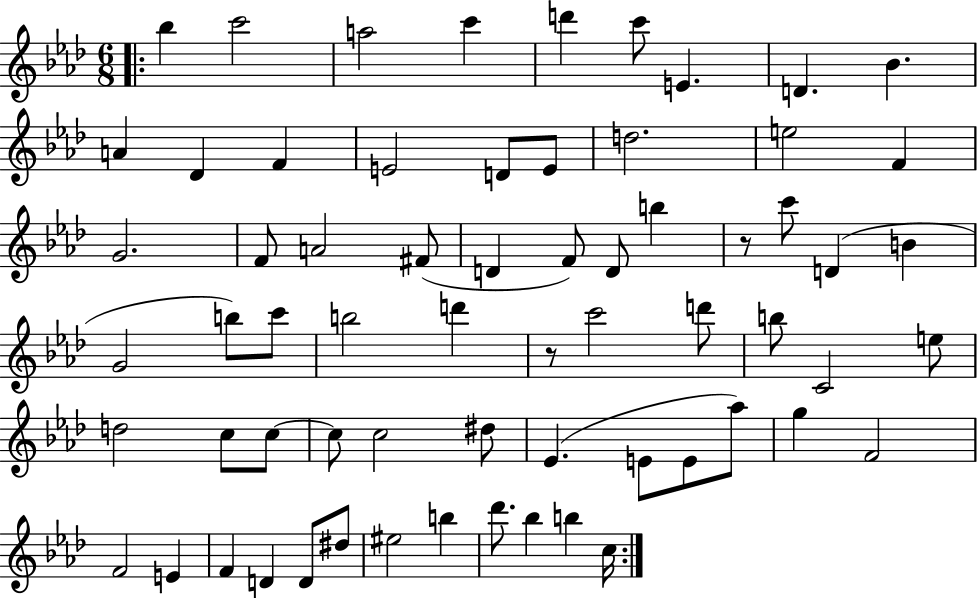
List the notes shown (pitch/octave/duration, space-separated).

Bb5/q C6/h A5/h C6/q D6/q C6/e E4/q. D4/q. Bb4/q. A4/q Db4/q F4/q E4/h D4/e E4/e D5/h. E5/h F4/q G4/h. F4/e A4/h F#4/e D4/q F4/e D4/e B5/q R/e C6/e D4/q B4/q G4/h B5/e C6/e B5/h D6/q R/e C6/h D6/e B5/e C4/h E5/e D5/h C5/e C5/e C5/e C5/h D#5/e Eb4/q. E4/e E4/e Ab5/e G5/q F4/h F4/h E4/q F4/q D4/q D4/e D#5/e E#5/h B5/q Db6/e. Bb5/q B5/q C5/s